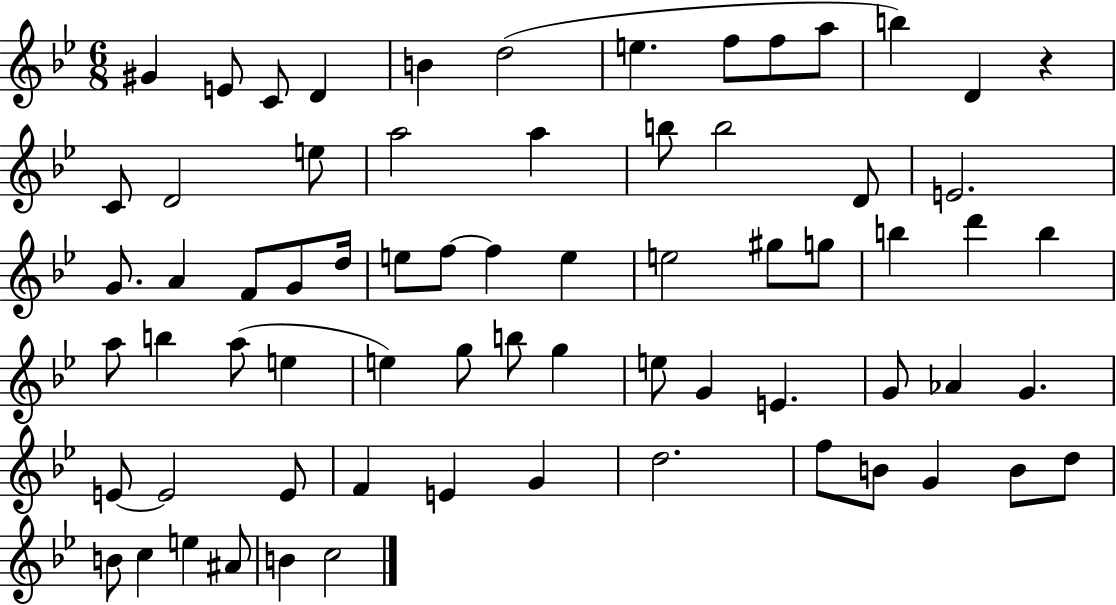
G#4/q E4/e C4/e D4/q B4/q D5/h E5/q. F5/e F5/e A5/e B5/q D4/q R/q C4/e D4/h E5/e A5/h A5/q B5/e B5/h D4/e E4/h. G4/e. A4/q F4/e G4/e D5/s E5/e F5/e F5/q E5/q E5/h G#5/e G5/e B5/q D6/q B5/q A5/e B5/q A5/e E5/q E5/q G5/e B5/e G5/q E5/e G4/q E4/q. G4/e Ab4/q G4/q. E4/e E4/h E4/e F4/q E4/q G4/q D5/h. F5/e B4/e G4/q B4/e D5/e B4/e C5/q E5/q A#4/e B4/q C5/h